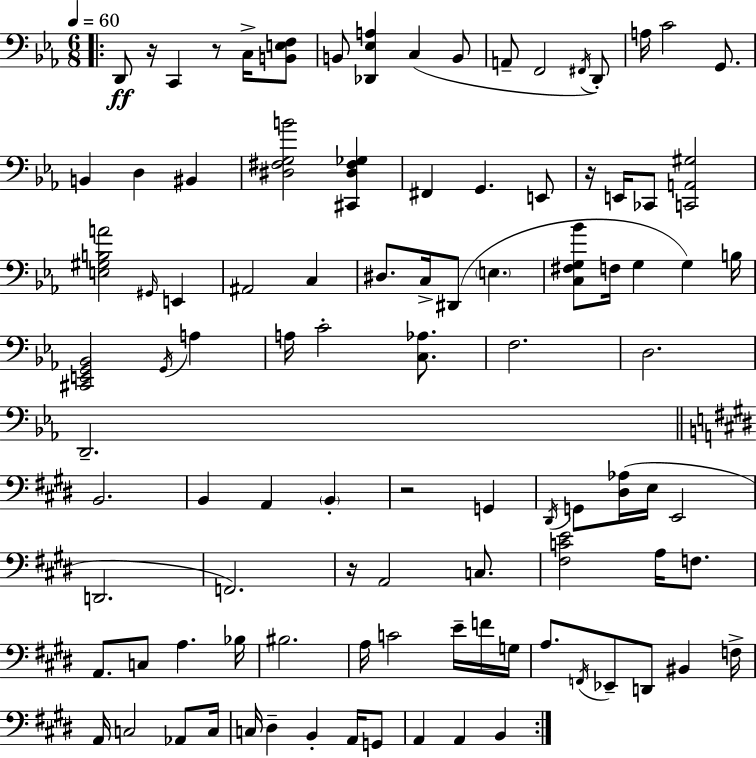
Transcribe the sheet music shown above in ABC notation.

X:1
T:
M:6/8
L:1/8
Q:1/4=60
K:Cm clef=bass
|: !ff!D,, z/2 C,,2 z !accent!C,/2 [=B,,=E,F,] | =B,, [_D,,E,=A,]2 (C,2 =B,, | !tenuto!=A,, F,,4 {/^F,,/2} .D,,) | =A,/2 C4 G,,3/2 |
=B,,2 D,2 ^B,,2 | [^D,^F,G,=B]4 [^C,,^D,^F,_G,]2 | ^F,,2 G,,3 =E,, | z/2 =E,,/2 _C,, [=C,,=A,,^G,]4 |
[=E,^G,=B,=A]4 {^G,,/2} =E,,2 | ^A,,4 C,2 | ^D,3/2 !accent!C,/2 (^D,, =E,3 | [C,^F,G,B] =F,/2 G,2 G,2) =B,/2 |
[^C,,=E,,G,,B,,]4 {/G,,/2} =A,2 | =A,/2 .C4 [C,_A,]3/2 | F,6 | D,6 |
!tenuto!D,,6 ||
K:E clef=bass
B,,6 | B,,2 A,,2 .B,,2 | z4 =G,,2 | {/D,,/2} =G,, ([D,_A,]/2 E,/2 E,,4 |
=D,,6 | =F,,6) | z/2 A,,4 =C,3/2 | [F,=CE]4 A,/2 =F,3/2 |
A,,3/2 =C, A,3 _B,/2 | ^B,6 | A,/2 =C4 !tenuto!E/2 =F/2 =G,/2 | A,3/2 {/=F,,/2} !tenuto!_E,, =D,, ^B,,2 !accent!=F,/2 |
A,,/2 =C,4 _A,, =C,/2 | =C,/2 !tenuto!D,2 .B,,2 A,,/2 =G,, | A,,2 A,,2 B,,2 :|